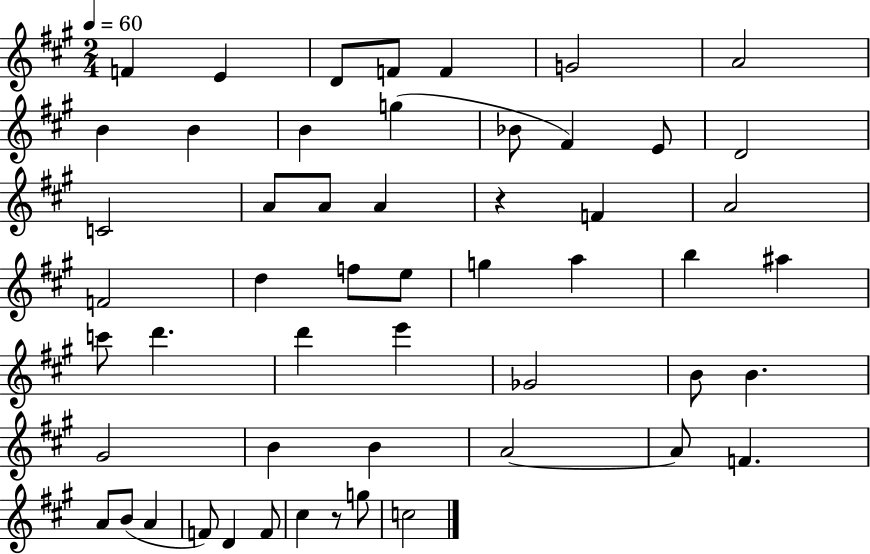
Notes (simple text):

F4/q E4/q D4/e F4/e F4/q G4/h A4/h B4/q B4/q B4/q G5/q Bb4/e F#4/q E4/e D4/h C4/h A4/e A4/e A4/q R/q F4/q A4/h F4/h D5/q F5/e E5/e G5/q A5/q B5/q A#5/q C6/e D6/q. D6/q E6/q Gb4/h B4/e B4/q. G#4/h B4/q B4/q A4/h A4/e F4/q. A4/e B4/e A4/q F4/e D4/q F4/e C#5/q R/e G5/e C5/h